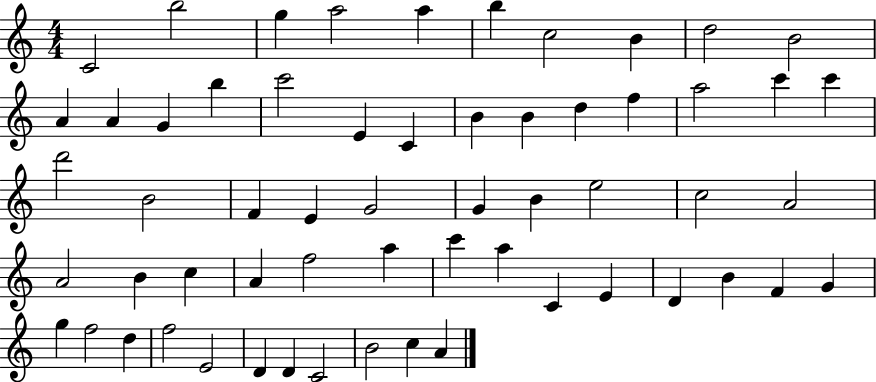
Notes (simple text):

C4/h B5/h G5/q A5/h A5/q B5/q C5/h B4/q D5/h B4/h A4/q A4/q G4/q B5/q C6/h E4/q C4/q B4/q B4/q D5/q F5/q A5/h C6/q C6/q D6/h B4/h F4/q E4/q G4/h G4/q B4/q E5/h C5/h A4/h A4/h B4/q C5/q A4/q F5/h A5/q C6/q A5/q C4/q E4/q D4/q B4/q F4/q G4/q G5/q F5/h D5/q F5/h E4/h D4/q D4/q C4/h B4/h C5/q A4/q